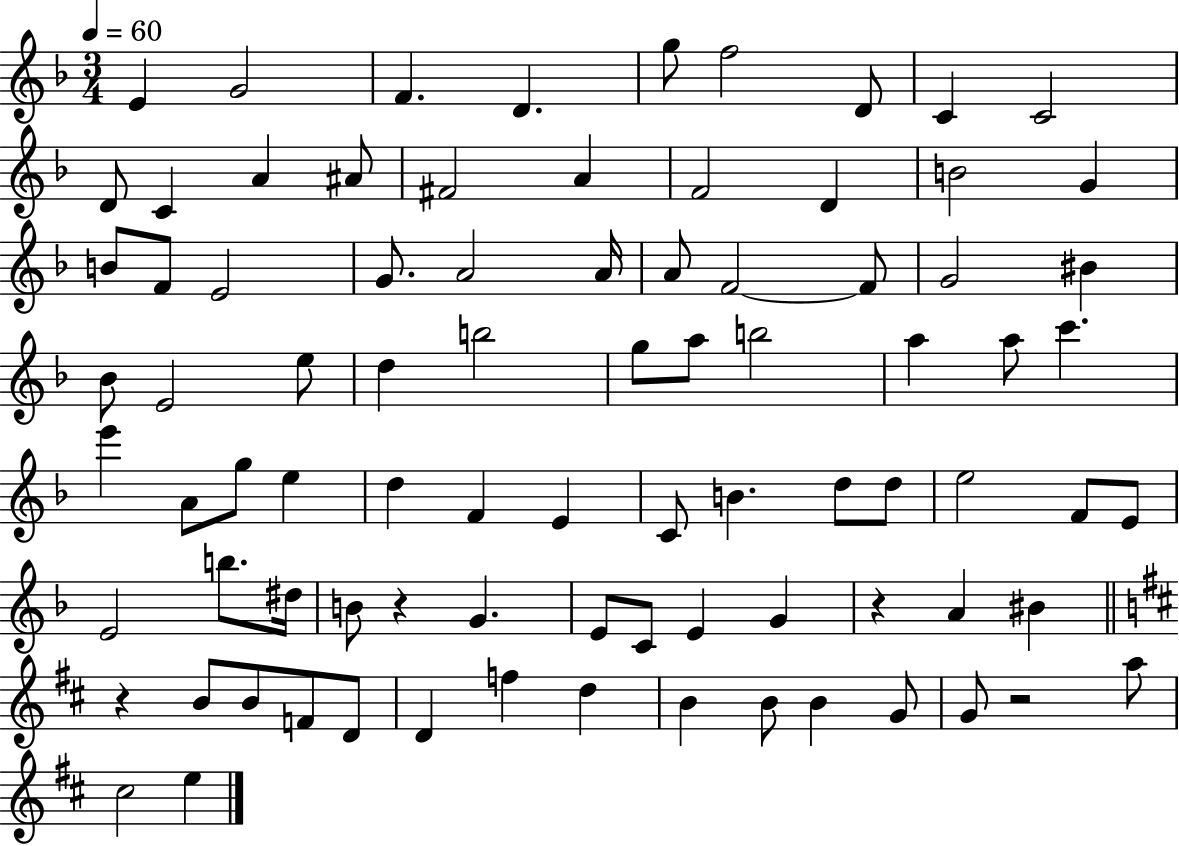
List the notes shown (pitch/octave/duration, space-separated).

E4/q G4/h F4/q. D4/q. G5/e F5/h D4/e C4/q C4/h D4/e C4/q A4/q A#4/e F#4/h A4/q F4/h D4/q B4/h G4/q B4/e F4/e E4/h G4/e. A4/h A4/s A4/e F4/h F4/e G4/h B#4/q Bb4/e E4/h E5/e D5/q B5/h G5/e A5/e B5/h A5/q A5/e C6/q. E6/q A4/e G5/e E5/q D5/q F4/q E4/q C4/e B4/q. D5/e D5/e E5/h F4/e E4/e E4/h B5/e. D#5/s B4/e R/q G4/q. E4/e C4/e E4/q G4/q R/q A4/q B#4/q R/q B4/e B4/e F4/e D4/e D4/q F5/q D5/q B4/q B4/e B4/q G4/e G4/e R/h A5/e C#5/h E5/q